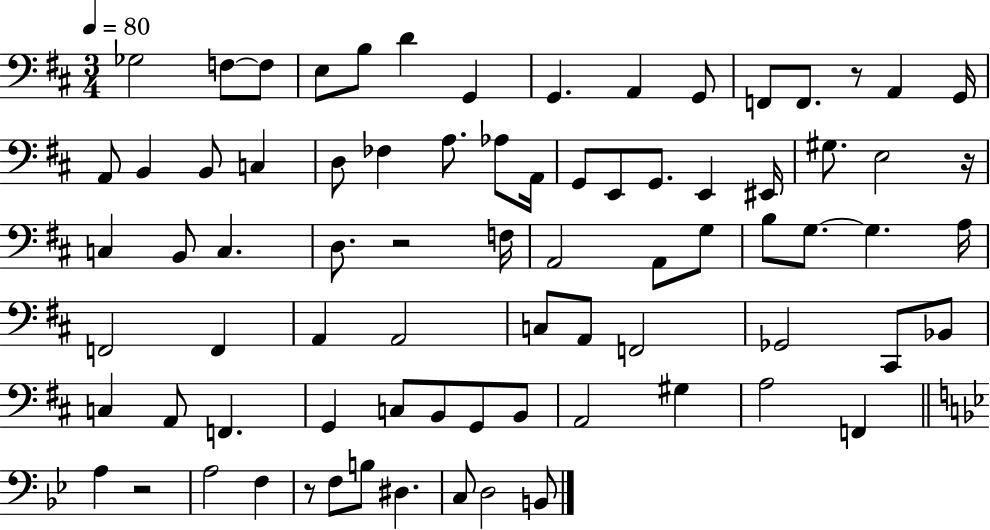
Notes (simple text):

Gb3/h F3/e F3/e E3/e B3/e D4/q G2/q G2/q. A2/q G2/e F2/e F2/e. R/e A2/q G2/s A2/e B2/q B2/e C3/q D3/e Fb3/q A3/e. Ab3/e A2/s G2/e E2/e G2/e. E2/q E#2/s G#3/e. E3/h R/s C3/q B2/e C3/q. D3/e. R/h F3/s A2/h A2/e G3/e B3/e G3/e. G3/q. A3/s F2/h F2/q A2/q A2/h C3/e A2/e F2/h Gb2/h C#2/e Bb2/e C3/q A2/e F2/q. G2/q C3/e B2/e G2/e B2/e A2/h G#3/q A3/h F2/q A3/q R/h A3/h F3/q R/e F3/e B3/e D#3/q. C3/e D3/h B2/e